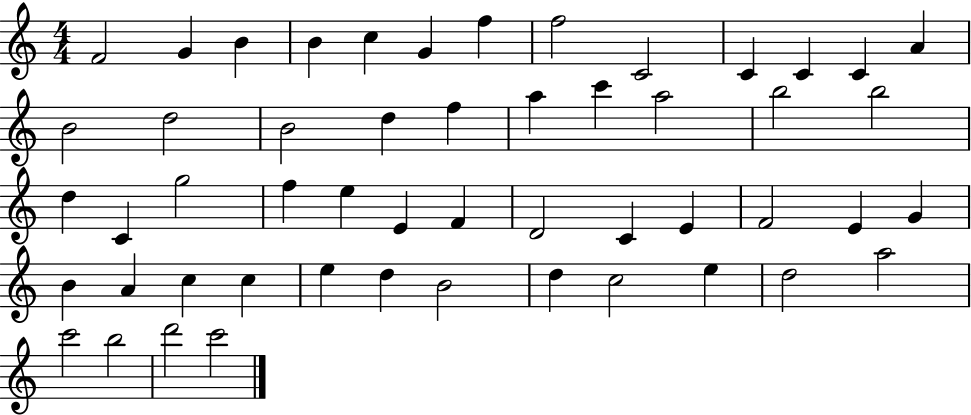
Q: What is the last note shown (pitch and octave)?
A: C6